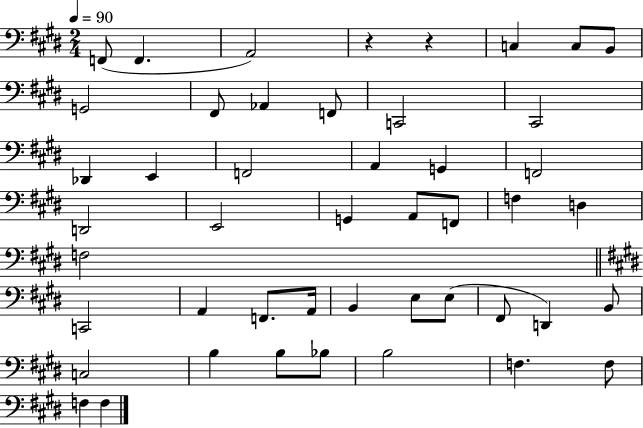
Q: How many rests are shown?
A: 2